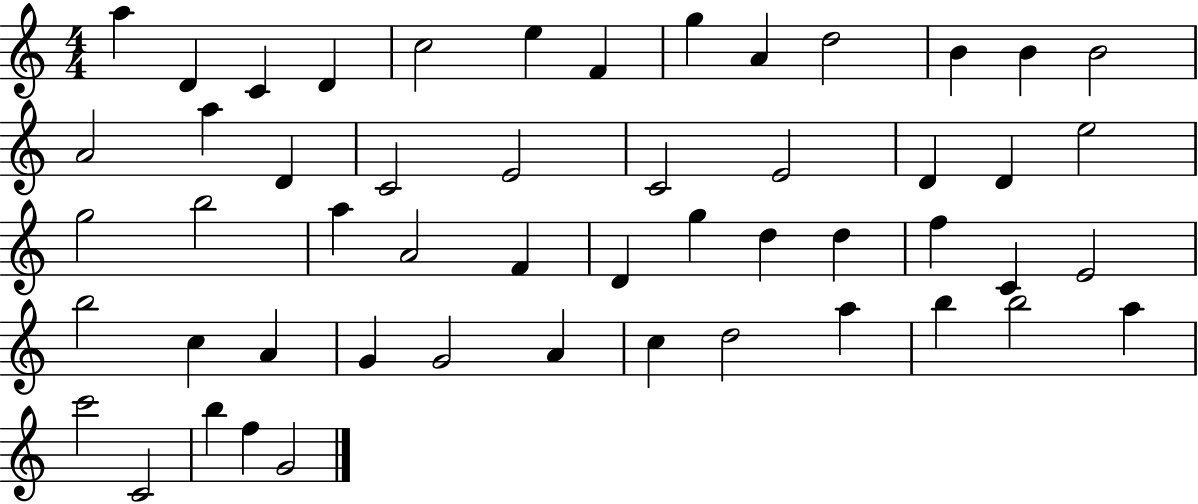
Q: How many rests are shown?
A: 0